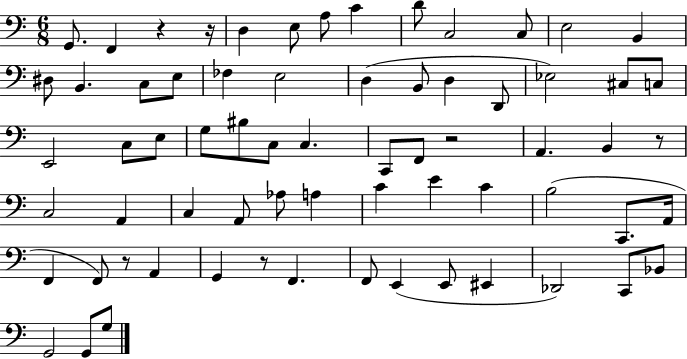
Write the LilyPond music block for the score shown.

{
  \clef bass
  \numericTimeSignature
  \time 6/8
  \key c \major
  g,8. f,4 r4 r16 | d4 e8 a8 c'4 | d'8 c2 c8 | e2 b,4 | \break dis8 b,4. c8 e8 | fes4 e2 | d4( b,8 d4 d,8 | ees2) cis8 c8 | \break e,2 c8 e8 | g8 bis8 c8 c4. | c,8 f,8 r2 | a,4. b,4 r8 | \break c2 a,4 | c4 a,8 aes8 a4 | c'4 e'4 c'4 | b2( c,8. a,16 | \break f,4 f,8) r8 a,4 | g,4 r8 f,4. | f,8 e,4( e,8 eis,4 | des,2) c,8 bes,8 | \break g,2 g,8 g8 | \bar "|."
}